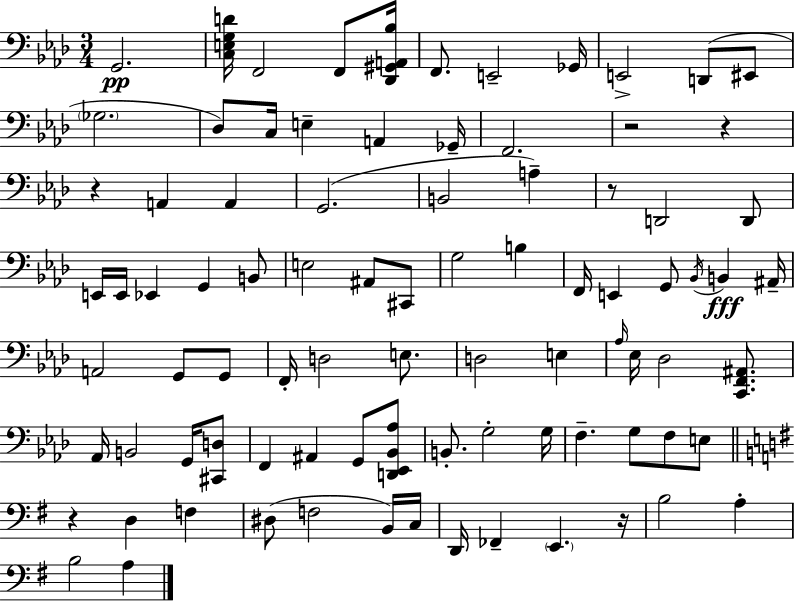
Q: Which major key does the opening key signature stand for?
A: Ab major